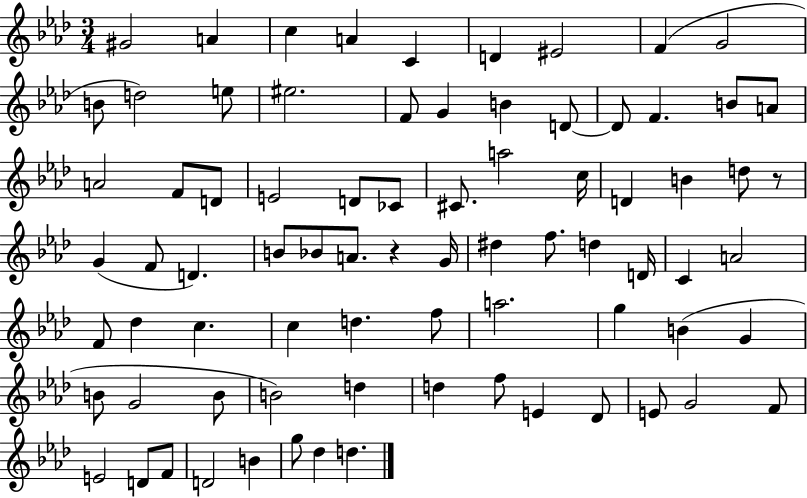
G#4/h A4/q C5/q A4/q C4/q D4/q E#4/h F4/q G4/h B4/e D5/h E5/e E#5/h. F4/e G4/q B4/q D4/e D4/e F4/q. B4/e A4/e A4/h F4/e D4/e E4/h D4/e Cb4/e C#4/e. A5/h C5/s D4/q B4/q D5/e R/e G4/q F4/e D4/q. B4/e Bb4/e A4/e. R/q G4/s D#5/q F5/e. D5/q D4/s C4/q A4/h F4/e Db5/q C5/q. C5/q D5/q. F5/e A5/h. G5/q B4/q G4/q B4/e G4/h B4/e B4/h D5/q D5/q F5/e E4/q Db4/e E4/e G4/h F4/e E4/h D4/e F4/e D4/h B4/q G5/e Db5/q D5/q.